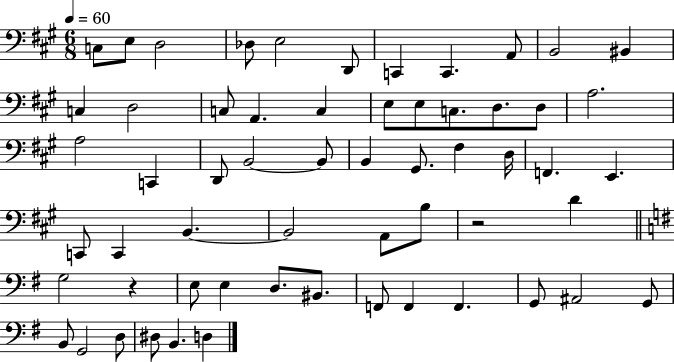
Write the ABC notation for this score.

X:1
T:
M:6/8
L:1/8
Q:1/4=60
K:A clef=bass
=C, E, D,4 | _D, E,4 =D,, | =C,,2 =C,,3 A,, | B,,4 ^B,,2 |
=C,2 D,4 | =C, A,,3 =C,2 | E, E, =C,3/2 D,3/2 D, | A,6 |
A,4 =C,,2 | D,, B,,4- B,, | B,,2 G,,3/2 F,2 D,/2 | =F,,3 E,,3 |
=C,, =C,,2 B,,3- | B,,4 A,, B, | z4 D2 ||
K:Em clef=bass
G,4 z2 | E, E,2 D,3/2 ^B,,3/2 | =F,, =F,,2 =F,,3 | G,, ^A,,4 G,, |
B,, G,,4 D, | ^D, B,,3 =D,2 |]